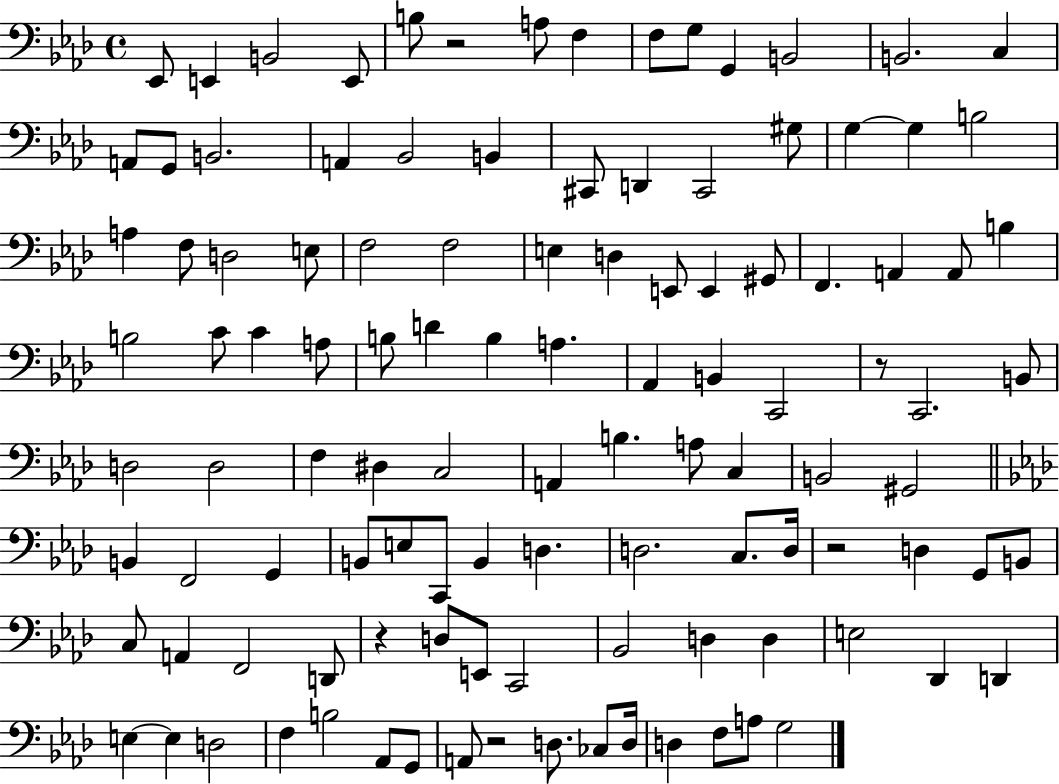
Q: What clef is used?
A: bass